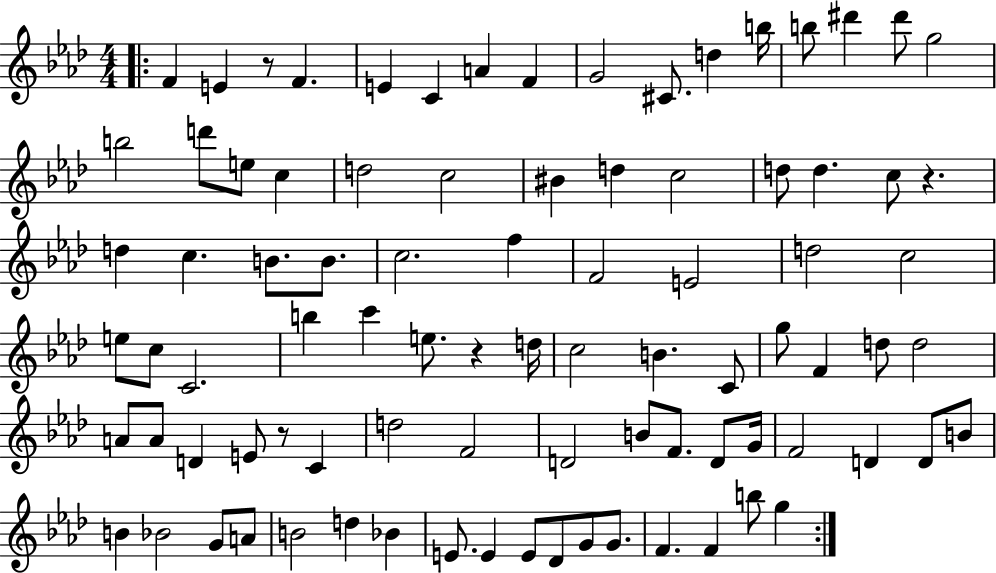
{
  \clef treble
  \numericTimeSignature
  \time 4/4
  \key aes \major
  \repeat volta 2 { \bar ".|:" f'4 e'4 r8 f'4. | e'4 c'4 a'4 f'4 | g'2 cis'8. d''4 b''16 | b''8 dis'''4 dis'''8 g''2 | \break b''2 d'''8 e''8 c''4 | d''2 c''2 | bis'4 d''4 c''2 | d''8 d''4. c''8 r4. | \break d''4 c''4. b'8. b'8. | c''2. f''4 | f'2 e'2 | d''2 c''2 | \break e''8 c''8 c'2. | b''4 c'''4 e''8. r4 d''16 | c''2 b'4. c'8 | g''8 f'4 d''8 d''2 | \break a'8 a'8 d'4 e'8 r8 c'4 | d''2 f'2 | d'2 b'8 f'8. d'8 g'16 | f'2 d'4 d'8 b'8 | \break b'4 bes'2 g'8 a'8 | b'2 d''4 bes'4 | e'8. e'4 e'8 des'8 g'8 g'8. | f'4. f'4 b''8 g''4 | \break }
}